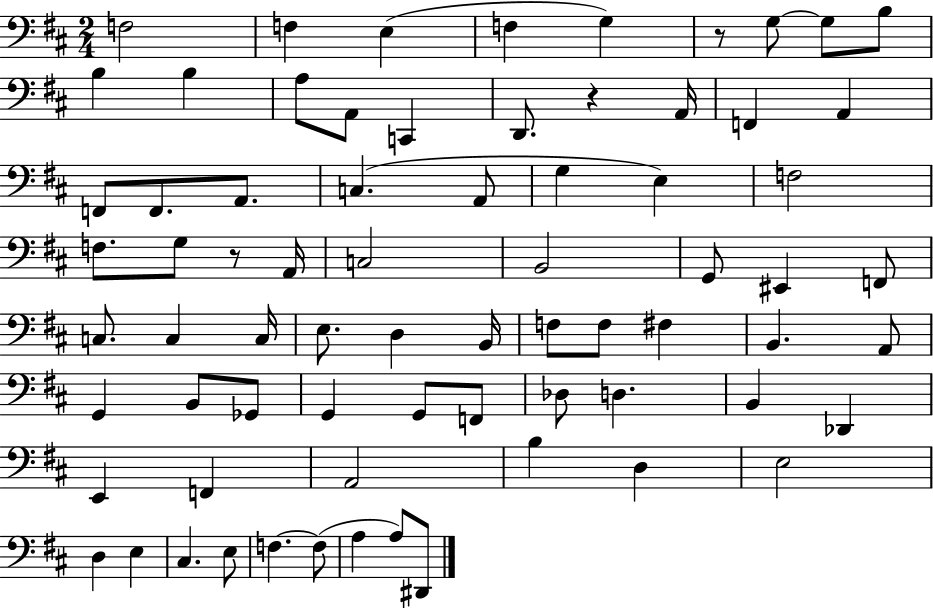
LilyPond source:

{
  \clef bass
  \numericTimeSignature
  \time 2/4
  \key d \major
  f2 | f4 e4( | f4 g4) | r8 g8~ g8 b8 | \break b4 b4 | a8 a,8 c,4 | d,8. r4 a,16 | f,4 a,4 | \break f,8 f,8. a,8. | c4.( a,8 | g4 e4) | f2 | \break f8. g8 r8 a,16 | c2 | b,2 | g,8 eis,4 f,8 | \break c8. c4 c16 | e8. d4 b,16 | f8 f8 fis4 | b,4. a,8 | \break g,4 b,8 ges,8 | g,4 g,8 f,8 | des8 d4. | b,4 des,4 | \break e,4 f,4 | a,2 | b4 d4 | e2 | \break d4 e4 | cis4. e8 | f4.~ f8( | a4 a8) dis,8 | \break \bar "|."
}